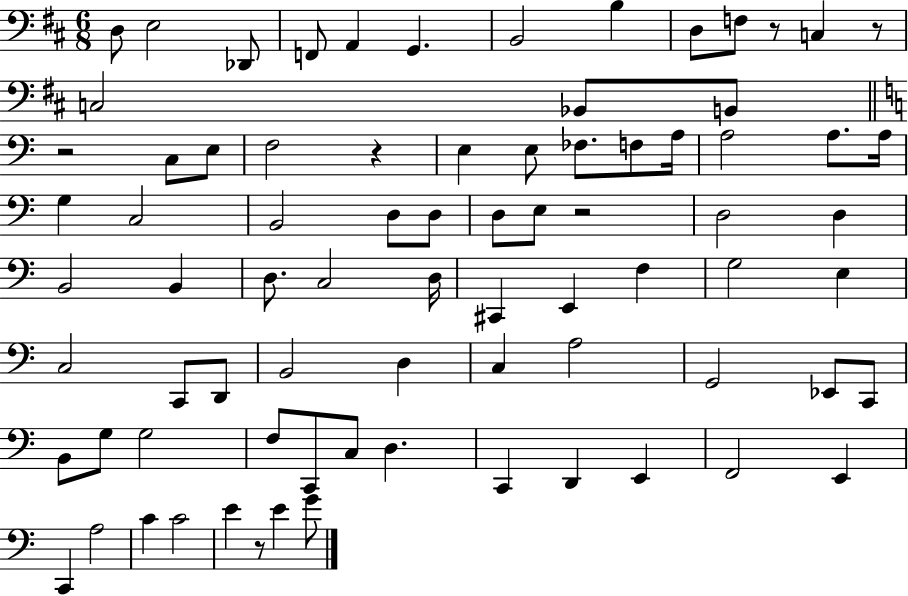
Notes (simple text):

D3/e E3/h Db2/e F2/e A2/q G2/q. B2/h B3/q D3/e F3/e R/e C3/q R/e C3/h Bb2/e B2/e R/h C3/e E3/e F3/h R/q E3/q E3/e Fb3/e. F3/e A3/s A3/h A3/e. A3/s G3/q C3/h B2/h D3/e D3/e D3/e E3/e R/h D3/h D3/q B2/h B2/q D3/e. C3/h D3/s C#2/q E2/q F3/q G3/h E3/q C3/h C2/e D2/e B2/h D3/q C3/q A3/h G2/h Eb2/e C2/e B2/e G3/e G3/h F3/e C2/e C3/e D3/q. C2/q D2/q E2/q F2/h E2/q C2/q A3/h C4/q C4/h E4/q R/e E4/q G4/e